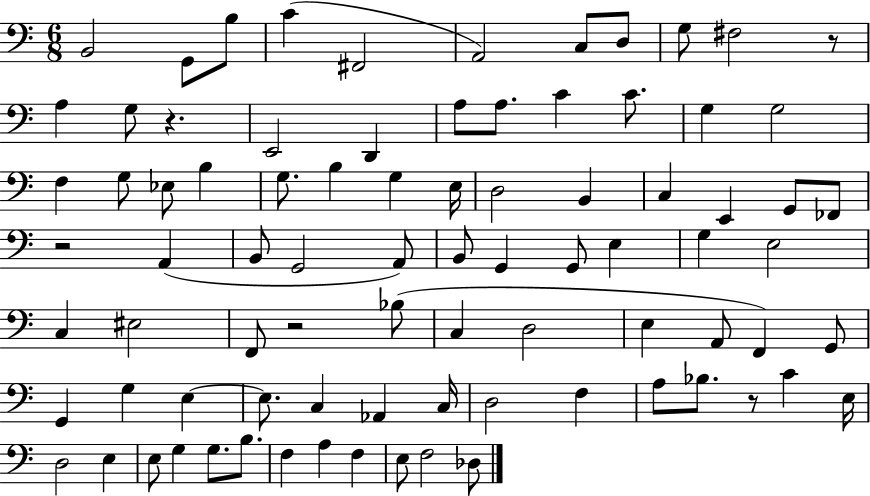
X:1
T:
M:6/8
L:1/8
K:C clef=bass
B,,4 G,, B, | (C2 ^F,,4 | A,,4) C, D, | G, ^F,4 z |
A,2 G, z3 | E,,4 D,,2 | A, A,3/2 C2 C3/2 | G,2 G,4 |
F,2 G, _E, B,2 | G,3/2 B,2 G,2 E,/2 | D,4 B,,2 | C,2 E,,2 G,, _F,, |
z4 (A,,2 | B,, G,,4 A,,) | B,, G,,2 G,, E,2 | G,2 E,4 |
C,2 ^E,4 | F,, z4 (_B, | C,2 D,4 | E,2 A,, F,,2) G,, |
G,,2 G,2 E,2- | E,3/2 C,2 _A,,2 C,/2 | D,4 F,2 | A, _B,3/2 z C2 E,/2 |
D,4 E,2 | E, G,2 G,3/2 B,3/2 | F,2 A,2 F,2 | E, F,4 _D, |]